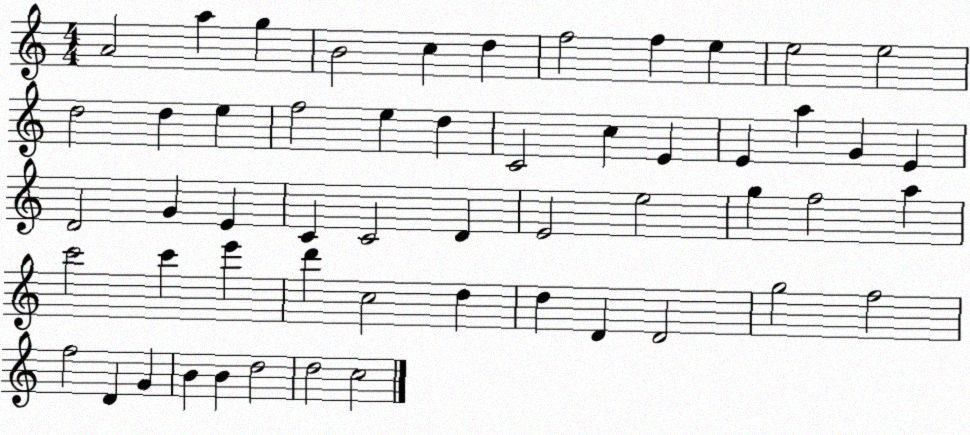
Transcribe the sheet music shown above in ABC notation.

X:1
T:
M:4/4
L:1/8
K:C
A4 a2 g2 | B4 c2 d2 | f4 f2 e2 | e4 e4 |
d4 d2 e2 | f4 e2 d2 | C4 c2 E2 | E2 a2 G2 E2 |
D4 G2 E2 | C2 C4 D2 | E4 e4 | g2 f4 a2 |
c'4 c'2 e'2 | d'2 c4 d2 | d2 D2 D4 | g4 f4 |
f4 D2 G2 | B2 B2 d4 | d4 c4 |]